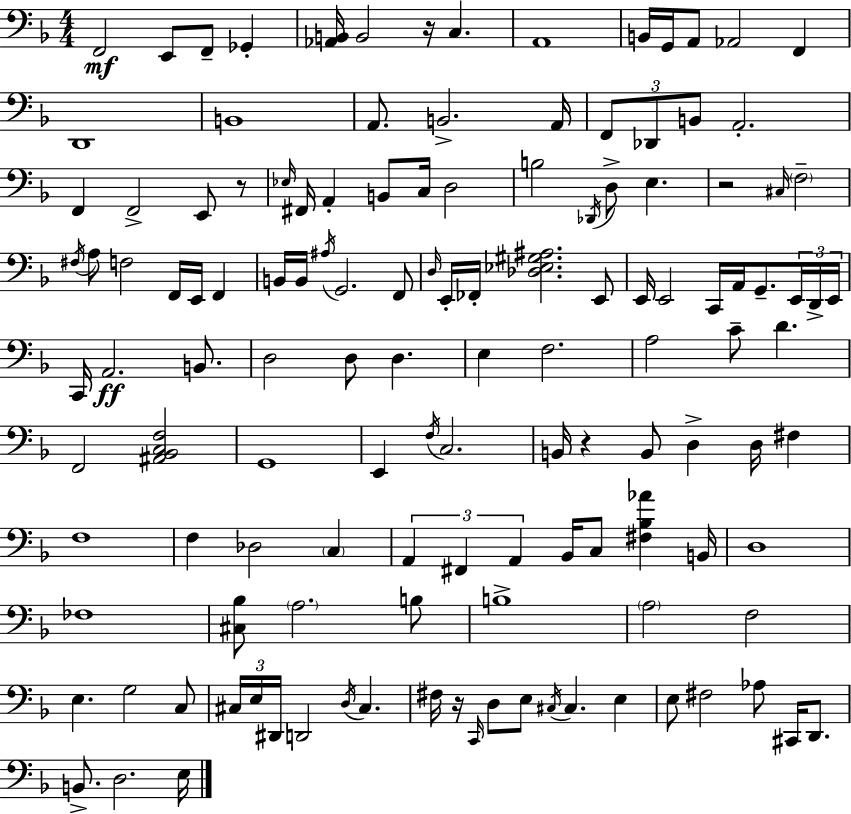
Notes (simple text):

F2/h E2/e F2/e Gb2/q [Ab2,B2]/s B2/h R/s C3/q. A2/w B2/s G2/s A2/e Ab2/h F2/q D2/w B2/w A2/e. B2/h. A2/s 3(F2/e Db2/e B2/e) A2/h. F2/q F2/h E2/e R/e {Eb3/s} F#2/s A2/q B2/e C3/s D3/h B3/h {Db2/s} D3/e E3/q. R/h {C#3/s} F3/h {F#3/s} A3/e F3/h F2/s E2/s F2/q B2/s B2/s {A#3/s} G2/h. F2/e {D3/s} E2/s Fb2/s [Db3,Eb3,G#3,A#3]/h. E2/e E2/s E2/h C2/s A2/s G2/e. 3(E2/s D2/s E2/s) C2/s A2/h. B2/e. D3/h D3/e D3/q. E3/q F3/h. A3/h C4/e D4/q. F2/h [A#2,Bb2,C3,F3]/h G2/w E2/q {F3/s} C3/h. B2/s R/q B2/e D3/q D3/s F#3/q F3/w F3/q Db3/h C3/q 3(A2/q F#2/q A2/q) Bb2/s C3/e [F#3,Bb3,Ab4]/q B2/s D3/w Fb3/w [C#3,Bb3]/e A3/h. B3/e B3/w A3/h F3/h E3/q. G3/h C3/e 3(C#3/s E3/s D#2/s) D2/h {D3/s} C#3/q. F#3/s R/s {C2/s} D3/e E3/e {C#3/s} C#3/q. E3/q E3/e F#3/h Ab3/e C#2/s D2/e. B2/e. D3/h. E3/s